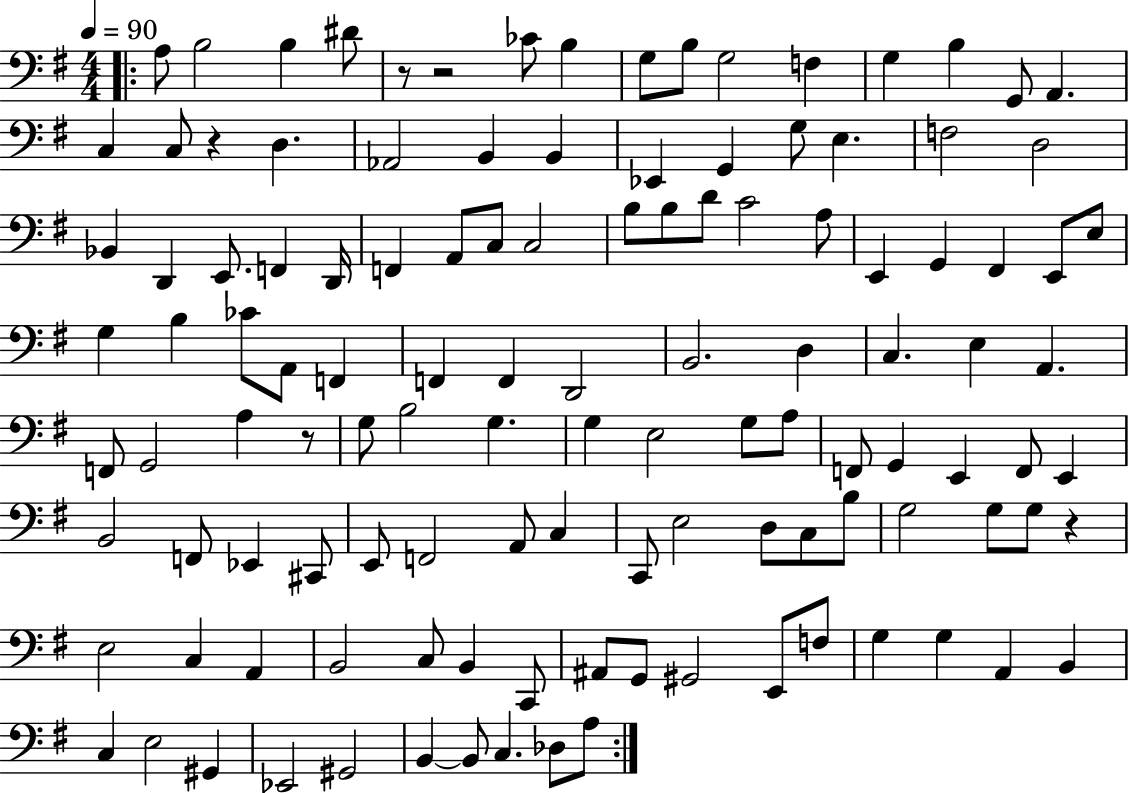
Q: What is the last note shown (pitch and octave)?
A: A3